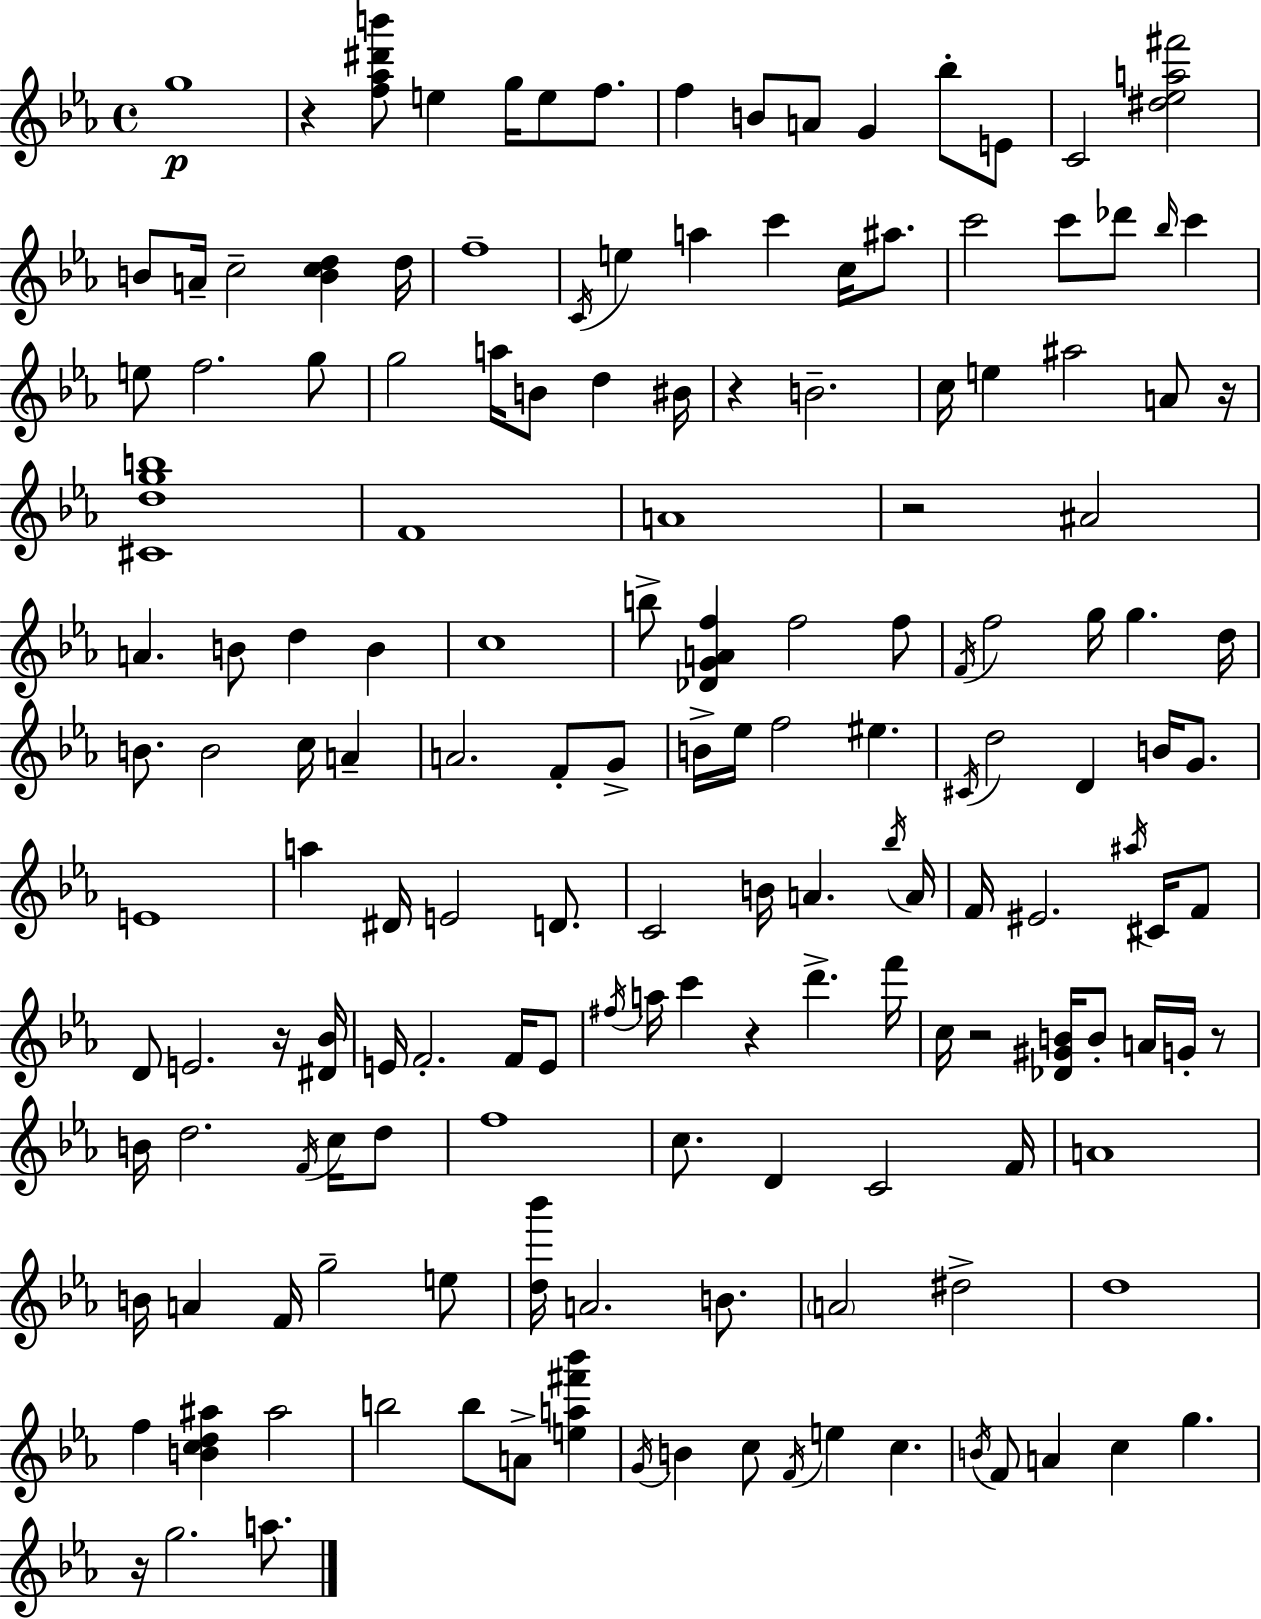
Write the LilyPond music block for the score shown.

{
  \clef treble
  \time 4/4
  \defaultTimeSignature
  \key c \minor
  g''1\p | r4 <f'' aes'' dis''' b'''>8 e''4 g''16 e''8 f''8. | f''4 b'8 a'8 g'4 bes''8-. e'8 | c'2 <dis'' ees'' a'' fis'''>2 | \break b'8 a'16-- c''2-- <b' c'' d''>4 d''16 | f''1-- | \acciaccatura { c'16 } e''4 a''4 c'''4 c''16 ais''8. | c'''2 c'''8 des'''8 \grace { bes''16 } c'''4 | \break e''8 f''2. g''8 | g''2 a''16 b'8 d''4 bis'16 | r4 b'2.-- | c''16 e''4 ais''2 a'8 r16 | \break <cis' d'' g'' b''>1 | f'1 | a'1 | r2 ais'2 | \break a'4. b'8 d''4 b'4 | c''1 | b''8-> <des' g' a' f''>4 f''2 f''8 | \acciaccatura { f'16 } f''2 g''16 g''4. d''16 | \break b'8. b'2 c''16 a'4-- | a'2. f'8-. g'8-> | b'16-> ees''16 f''2 eis''4. | \acciaccatura { cis'16 } d''2 d'4 b'16 g'8. | \break e'1 | a''4 dis'16 e'2 d'8. | c'2 b'16 a'4. \acciaccatura { bes''16 } a'16 | f'16 eis'2. \acciaccatura { ais''16 } cis'16 f'8 | \break d'8 e'2. r16 <dis' bes'>16 | e'16 f'2.-. f'16 e'8 | \acciaccatura { fis''16 } a''16 c'''4 r4 d'''4.-> f'''16 | c''16 r2 <des' gis' b'>16 b'8-. a'16 g'16-. r8 | \break b'16 d''2. \acciaccatura { f'16 } c''16 d''8 | f''1 | c''8. d'4 c'2 f'16 | a'1 | \break b'16 a'4 f'16 g''2-- e''8 | <d'' bes'''>16 a'2. b'8. | \parenthesize a'2 dis''2-> | d''1 | \break f''4 <b' c'' d'' ais''>4 ais''2 | b''2 b''8 a'8-> <e'' a'' fis''' bes'''>4 | \acciaccatura { g'16 } b'4 c''8 \acciaccatura { f'16 } e''4 c''4. | \acciaccatura { b'16 } f'8 a'4 c''4 g''4. | \break r16 g''2. a''8. | \bar "|."
}